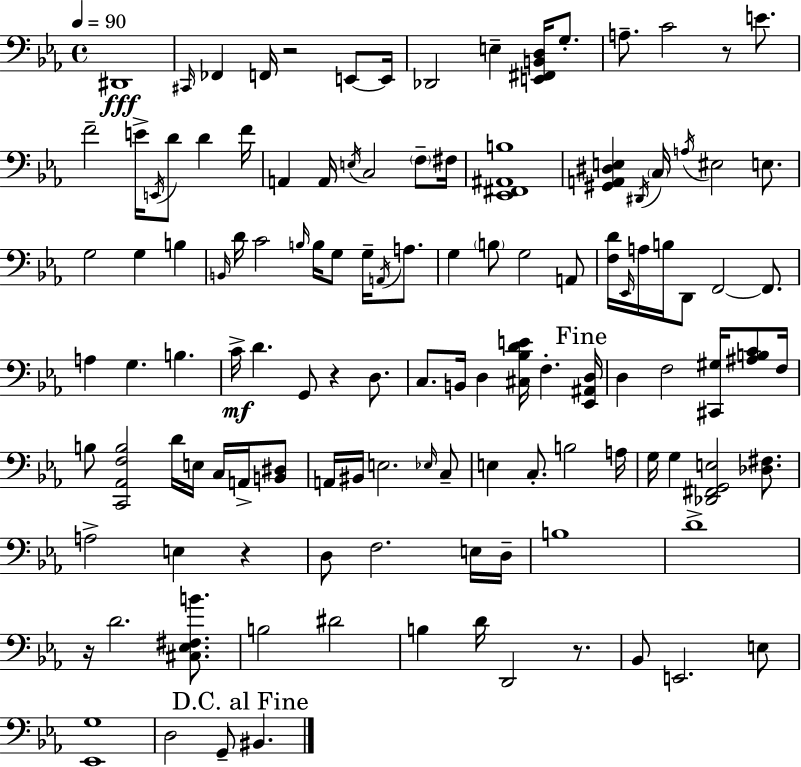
X:1
T:
M:C
L:1/8
Q:1/4=90
K:Eb clef=bass
!fff!^D,,8 | {^C,,/2} _F,,2 =F,,/2 z4 =E,,- =E,,/2 | _D,,4 !tenuto!=E,2 [=E,,^F,,=B,,=D,]/2 .G,3/2 | !tenuto!=A,3/2 C4 z =E3/2 |
!tenuto!F4 !accent!=E/2 {/=E,,/2} D D2 F/2 | =A,,2 =A,,/2 {/=E,/2} C,4 !tenuto!F, ^F,/2 | [E,,^F,,^A,,=B,]8 | [^G,,=A,,^D,=E,]2 {/^D,,/2} C,/2 {/=A,/2} ^E,4 =E,3/2 |
G,4 G,2 =B,2 | {=B,,/2} D/2 C4 {=B,/2} =B,/2 G, !tenuto!G,/2 {/=A,,/2} =A,3/2 | G,2 =B, G,4 =A,, | [F,D]/2 {E,,/2} =A,/2 =B,/2 D,, F,,4- F,,3/2 |
=A,2 G,3 =B,3 | !mf!!accent!C/2 D3 G,, z2 D,3/2 | C,3/2 =B,,/2 D,2 [^C,_B,D=E]/2 .F,3 [_E,,^A,,D,]/2 "^Fine"| D,2 F,4 [^C,,^G,]/2 [^A,=B,=C] F,/2 |
=B, [C,,A,,F,=B,]4 D/2 =E,/2 C,/2 !accent!=A,,/2 [=B,,^D,] | =A,,/2 ^B,,/2 =E,6 {_E,/2} !tenuto!C, | =E,2 .C,3/2 =B,4 =A,/2 | G,/2 G,2 [_D,,^F,,G,,=E,]4 [_D,^F,]3/2 |
!accent!=A,4 =E,2 z2 | D, F,6 =E,/2 !tenuto!D,/2 | =B,8 | !accent!D8 |
z/2 D6 [^C,E,^F,=B]3/2 | =B,4 ^D4 | =B,2 D/2 D,,4 z3/2 | B,, =E,,6 =E, |
[E,,G,]8 | D,4 !tenuto!G,, ^B,,3 "^D.C. al Fine"|]